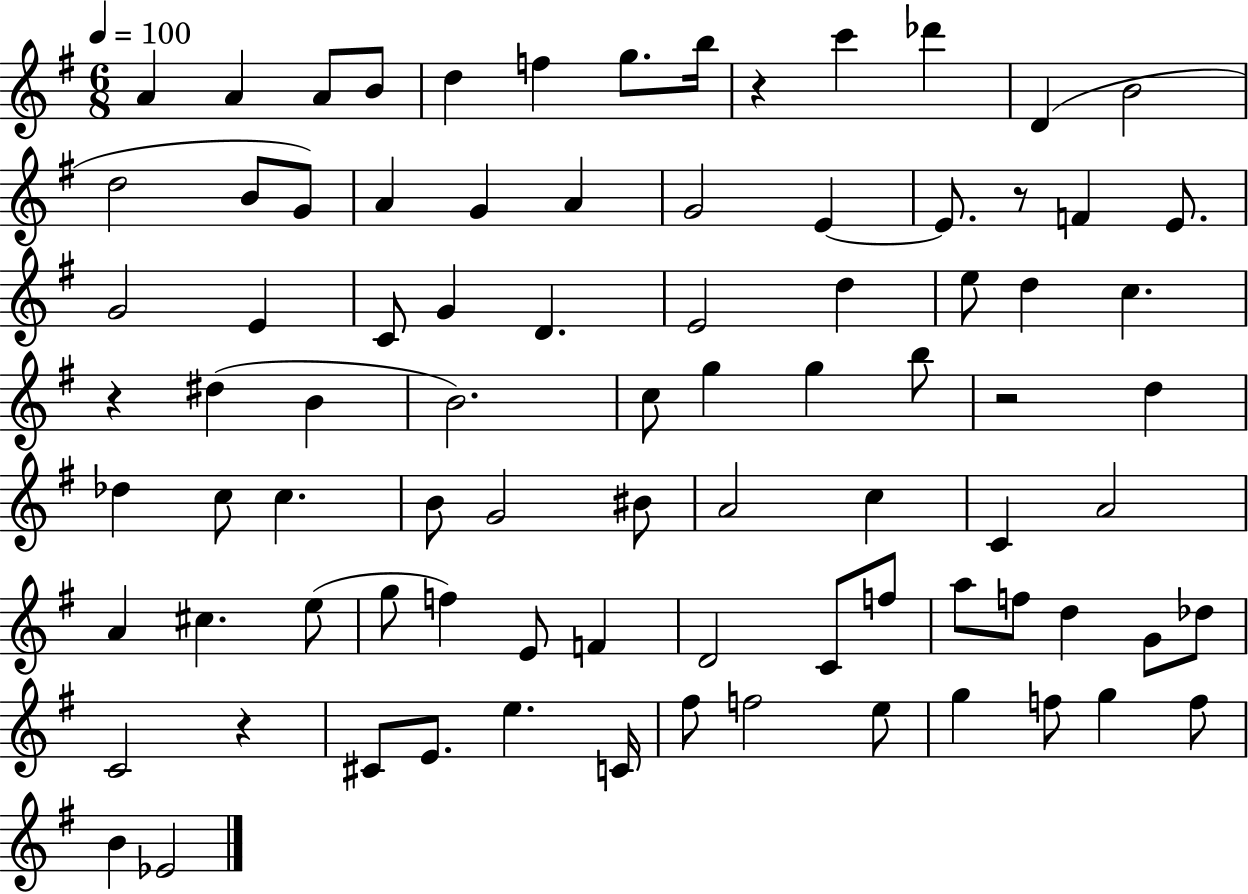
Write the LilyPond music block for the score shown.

{
  \clef treble
  \numericTimeSignature
  \time 6/8
  \key g \major
  \tempo 4 = 100
  a'4 a'4 a'8 b'8 | d''4 f''4 g''8. b''16 | r4 c'''4 des'''4 | d'4( b'2 | \break d''2 b'8 g'8) | a'4 g'4 a'4 | g'2 e'4~ | e'8. r8 f'4 e'8. | \break g'2 e'4 | c'8 g'4 d'4. | e'2 d''4 | e''8 d''4 c''4. | \break r4 dis''4( b'4 | b'2.) | c''8 g''4 g''4 b''8 | r2 d''4 | \break des''4 c''8 c''4. | b'8 g'2 bis'8 | a'2 c''4 | c'4 a'2 | \break a'4 cis''4. e''8( | g''8 f''4) e'8 f'4 | d'2 c'8 f''8 | a''8 f''8 d''4 g'8 des''8 | \break c'2 r4 | cis'8 e'8. e''4. c'16 | fis''8 f''2 e''8 | g''4 f''8 g''4 f''8 | \break b'4 ees'2 | \bar "|."
}